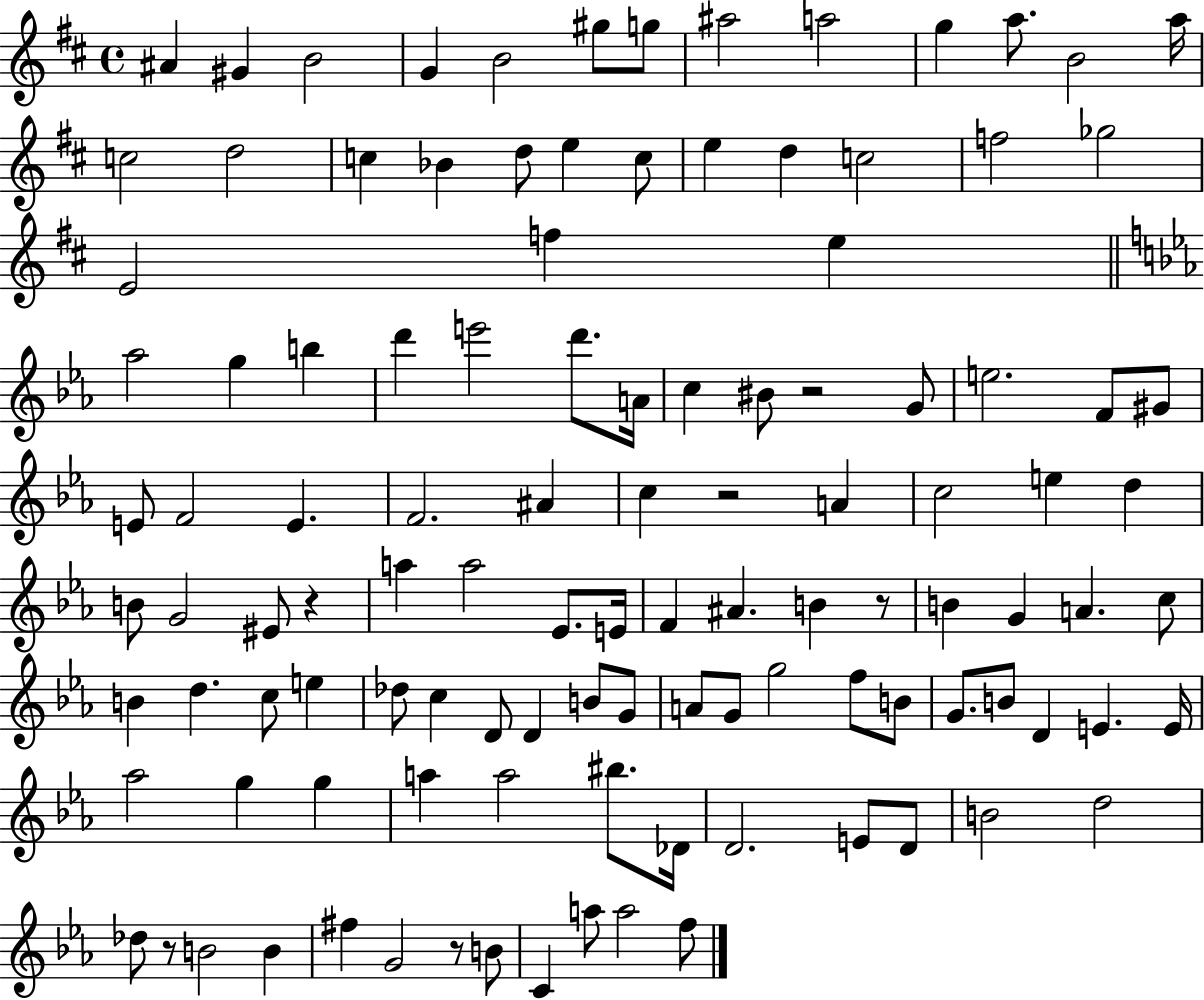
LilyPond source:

{
  \clef treble
  \time 4/4
  \defaultTimeSignature
  \key d \major
  ais'4 gis'4 b'2 | g'4 b'2 gis''8 g''8 | ais''2 a''2 | g''4 a''8. b'2 a''16 | \break c''2 d''2 | c''4 bes'4 d''8 e''4 c''8 | e''4 d''4 c''2 | f''2 ges''2 | \break e'2 f''4 e''4 | \bar "||" \break \key c \minor aes''2 g''4 b''4 | d'''4 e'''2 d'''8. a'16 | c''4 bis'8 r2 g'8 | e''2. f'8 gis'8 | \break e'8 f'2 e'4. | f'2. ais'4 | c''4 r2 a'4 | c''2 e''4 d''4 | \break b'8 g'2 eis'8 r4 | a''4 a''2 ees'8. e'16 | f'4 ais'4. b'4 r8 | b'4 g'4 a'4. c''8 | \break b'4 d''4. c''8 e''4 | des''8 c''4 d'8 d'4 b'8 g'8 | a'8 g'8 g''2 f''8 b'8 | g'8. b'8 d'4 e'4. e'16 | \break aes''2 g''4 g''4 | a''4 a''2 bis''8. des'16 | d'2. e'8 d'8 | b'2 d''2 | \break des''8 r8 b'2 b'4 | fis''4 g'2 r8 b'8 | c'4 a''8 a''2 f''8 | \bar "|."
}